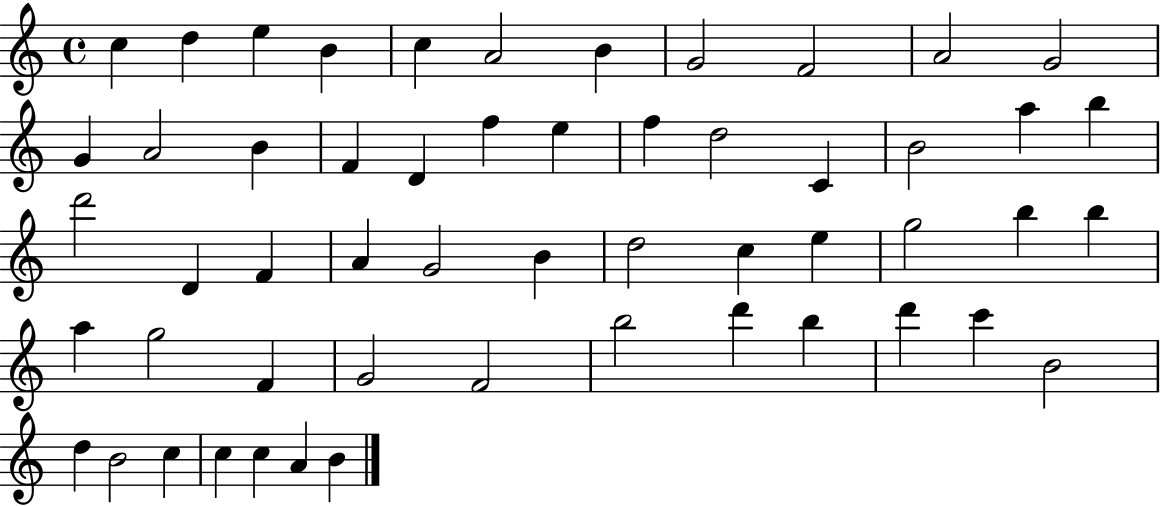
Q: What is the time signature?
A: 4/4